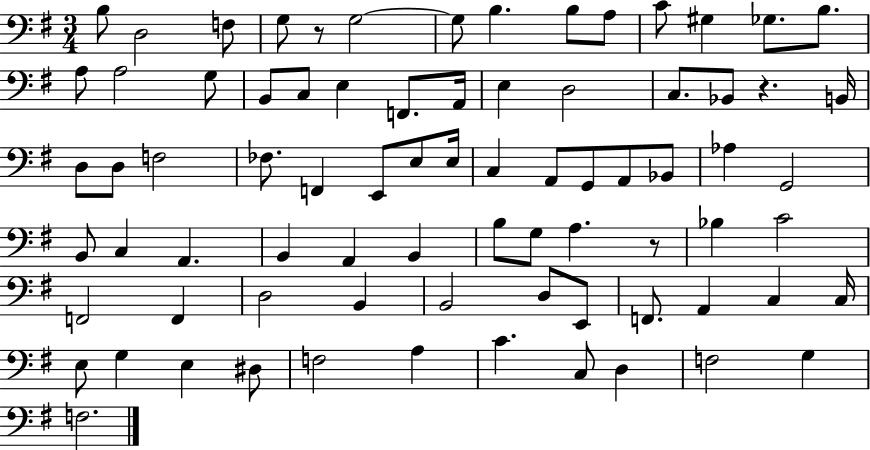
B3/e D3/h F3/e G3/e R/e G3/h G3/e B3/q. B3/e A3/e C4/e G#3/q Gb3/e. B3/e. A3/e A3/h G3/e B2/e C3/e E3/q F2/e. A2/s E3/q D3/h C3/e. Bb2/e R/q. B2/s D3/e D3/e F3/h Fb3/e. F2/q E2/e E3/e E3/s C3/q A2/e G2/e A2/e Bb2/e Ab3/q G2/h B2/e C3/q A2/q. B2/q A2/q B2/q B3/e G3/e A3/q. R/e Bb3/q C4/h F2/h F2/q D3/h B2/q B2/h D3/e E2/e F2/e. A2/q C3/q C3/s E3/e G3/q E3/q D#3/e F3/h A3/q C4/q. C3/e D3/q F3/h G3/q F3/h.